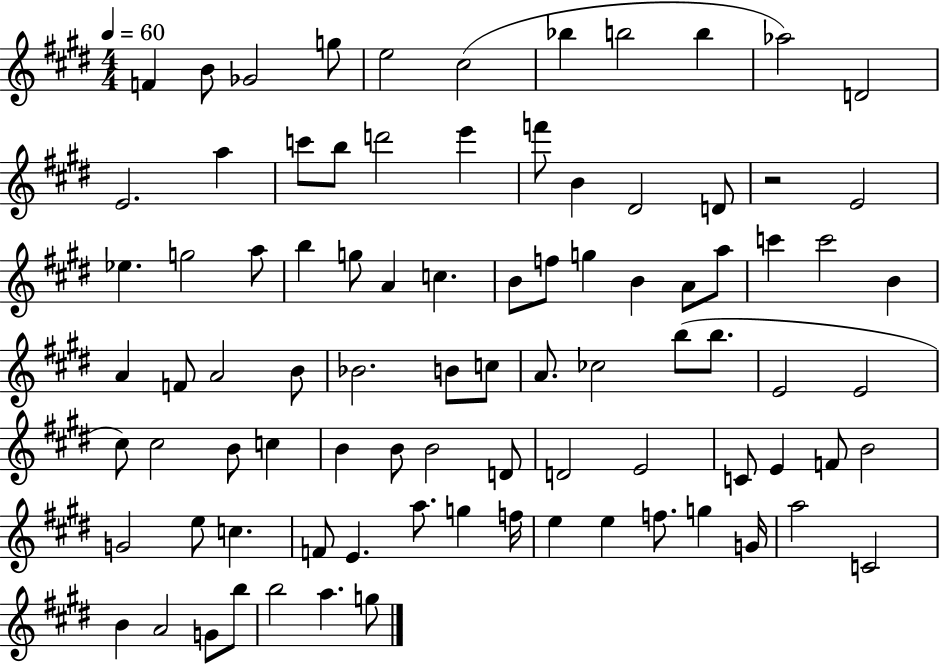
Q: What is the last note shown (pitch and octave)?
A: G5